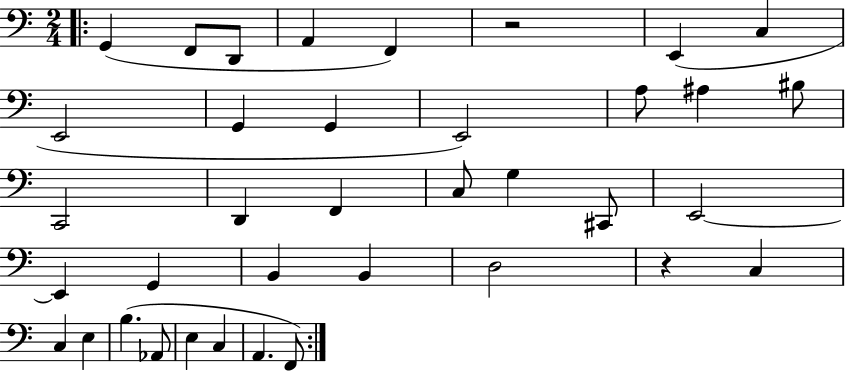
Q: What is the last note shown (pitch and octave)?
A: F2